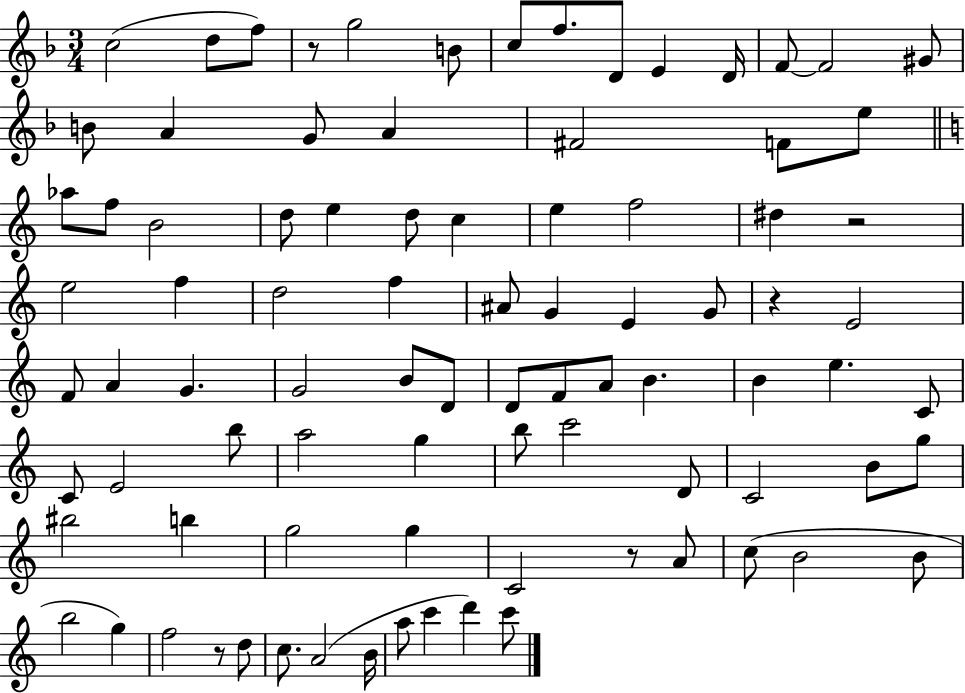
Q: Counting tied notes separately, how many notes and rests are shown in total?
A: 88